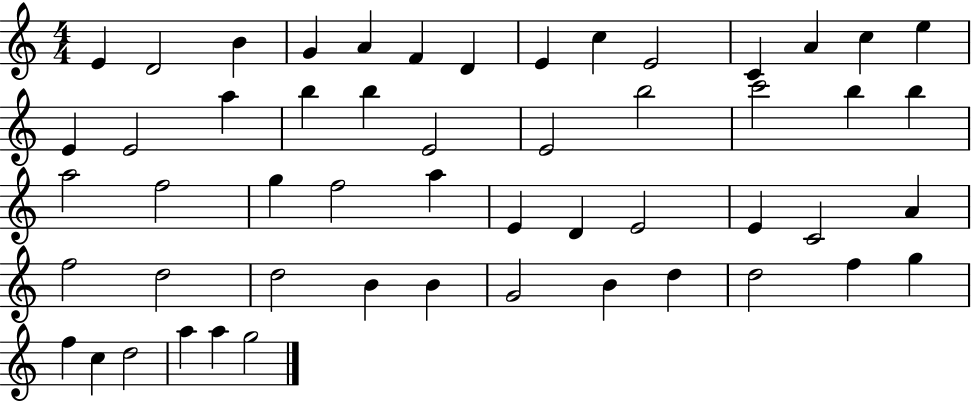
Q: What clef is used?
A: treble